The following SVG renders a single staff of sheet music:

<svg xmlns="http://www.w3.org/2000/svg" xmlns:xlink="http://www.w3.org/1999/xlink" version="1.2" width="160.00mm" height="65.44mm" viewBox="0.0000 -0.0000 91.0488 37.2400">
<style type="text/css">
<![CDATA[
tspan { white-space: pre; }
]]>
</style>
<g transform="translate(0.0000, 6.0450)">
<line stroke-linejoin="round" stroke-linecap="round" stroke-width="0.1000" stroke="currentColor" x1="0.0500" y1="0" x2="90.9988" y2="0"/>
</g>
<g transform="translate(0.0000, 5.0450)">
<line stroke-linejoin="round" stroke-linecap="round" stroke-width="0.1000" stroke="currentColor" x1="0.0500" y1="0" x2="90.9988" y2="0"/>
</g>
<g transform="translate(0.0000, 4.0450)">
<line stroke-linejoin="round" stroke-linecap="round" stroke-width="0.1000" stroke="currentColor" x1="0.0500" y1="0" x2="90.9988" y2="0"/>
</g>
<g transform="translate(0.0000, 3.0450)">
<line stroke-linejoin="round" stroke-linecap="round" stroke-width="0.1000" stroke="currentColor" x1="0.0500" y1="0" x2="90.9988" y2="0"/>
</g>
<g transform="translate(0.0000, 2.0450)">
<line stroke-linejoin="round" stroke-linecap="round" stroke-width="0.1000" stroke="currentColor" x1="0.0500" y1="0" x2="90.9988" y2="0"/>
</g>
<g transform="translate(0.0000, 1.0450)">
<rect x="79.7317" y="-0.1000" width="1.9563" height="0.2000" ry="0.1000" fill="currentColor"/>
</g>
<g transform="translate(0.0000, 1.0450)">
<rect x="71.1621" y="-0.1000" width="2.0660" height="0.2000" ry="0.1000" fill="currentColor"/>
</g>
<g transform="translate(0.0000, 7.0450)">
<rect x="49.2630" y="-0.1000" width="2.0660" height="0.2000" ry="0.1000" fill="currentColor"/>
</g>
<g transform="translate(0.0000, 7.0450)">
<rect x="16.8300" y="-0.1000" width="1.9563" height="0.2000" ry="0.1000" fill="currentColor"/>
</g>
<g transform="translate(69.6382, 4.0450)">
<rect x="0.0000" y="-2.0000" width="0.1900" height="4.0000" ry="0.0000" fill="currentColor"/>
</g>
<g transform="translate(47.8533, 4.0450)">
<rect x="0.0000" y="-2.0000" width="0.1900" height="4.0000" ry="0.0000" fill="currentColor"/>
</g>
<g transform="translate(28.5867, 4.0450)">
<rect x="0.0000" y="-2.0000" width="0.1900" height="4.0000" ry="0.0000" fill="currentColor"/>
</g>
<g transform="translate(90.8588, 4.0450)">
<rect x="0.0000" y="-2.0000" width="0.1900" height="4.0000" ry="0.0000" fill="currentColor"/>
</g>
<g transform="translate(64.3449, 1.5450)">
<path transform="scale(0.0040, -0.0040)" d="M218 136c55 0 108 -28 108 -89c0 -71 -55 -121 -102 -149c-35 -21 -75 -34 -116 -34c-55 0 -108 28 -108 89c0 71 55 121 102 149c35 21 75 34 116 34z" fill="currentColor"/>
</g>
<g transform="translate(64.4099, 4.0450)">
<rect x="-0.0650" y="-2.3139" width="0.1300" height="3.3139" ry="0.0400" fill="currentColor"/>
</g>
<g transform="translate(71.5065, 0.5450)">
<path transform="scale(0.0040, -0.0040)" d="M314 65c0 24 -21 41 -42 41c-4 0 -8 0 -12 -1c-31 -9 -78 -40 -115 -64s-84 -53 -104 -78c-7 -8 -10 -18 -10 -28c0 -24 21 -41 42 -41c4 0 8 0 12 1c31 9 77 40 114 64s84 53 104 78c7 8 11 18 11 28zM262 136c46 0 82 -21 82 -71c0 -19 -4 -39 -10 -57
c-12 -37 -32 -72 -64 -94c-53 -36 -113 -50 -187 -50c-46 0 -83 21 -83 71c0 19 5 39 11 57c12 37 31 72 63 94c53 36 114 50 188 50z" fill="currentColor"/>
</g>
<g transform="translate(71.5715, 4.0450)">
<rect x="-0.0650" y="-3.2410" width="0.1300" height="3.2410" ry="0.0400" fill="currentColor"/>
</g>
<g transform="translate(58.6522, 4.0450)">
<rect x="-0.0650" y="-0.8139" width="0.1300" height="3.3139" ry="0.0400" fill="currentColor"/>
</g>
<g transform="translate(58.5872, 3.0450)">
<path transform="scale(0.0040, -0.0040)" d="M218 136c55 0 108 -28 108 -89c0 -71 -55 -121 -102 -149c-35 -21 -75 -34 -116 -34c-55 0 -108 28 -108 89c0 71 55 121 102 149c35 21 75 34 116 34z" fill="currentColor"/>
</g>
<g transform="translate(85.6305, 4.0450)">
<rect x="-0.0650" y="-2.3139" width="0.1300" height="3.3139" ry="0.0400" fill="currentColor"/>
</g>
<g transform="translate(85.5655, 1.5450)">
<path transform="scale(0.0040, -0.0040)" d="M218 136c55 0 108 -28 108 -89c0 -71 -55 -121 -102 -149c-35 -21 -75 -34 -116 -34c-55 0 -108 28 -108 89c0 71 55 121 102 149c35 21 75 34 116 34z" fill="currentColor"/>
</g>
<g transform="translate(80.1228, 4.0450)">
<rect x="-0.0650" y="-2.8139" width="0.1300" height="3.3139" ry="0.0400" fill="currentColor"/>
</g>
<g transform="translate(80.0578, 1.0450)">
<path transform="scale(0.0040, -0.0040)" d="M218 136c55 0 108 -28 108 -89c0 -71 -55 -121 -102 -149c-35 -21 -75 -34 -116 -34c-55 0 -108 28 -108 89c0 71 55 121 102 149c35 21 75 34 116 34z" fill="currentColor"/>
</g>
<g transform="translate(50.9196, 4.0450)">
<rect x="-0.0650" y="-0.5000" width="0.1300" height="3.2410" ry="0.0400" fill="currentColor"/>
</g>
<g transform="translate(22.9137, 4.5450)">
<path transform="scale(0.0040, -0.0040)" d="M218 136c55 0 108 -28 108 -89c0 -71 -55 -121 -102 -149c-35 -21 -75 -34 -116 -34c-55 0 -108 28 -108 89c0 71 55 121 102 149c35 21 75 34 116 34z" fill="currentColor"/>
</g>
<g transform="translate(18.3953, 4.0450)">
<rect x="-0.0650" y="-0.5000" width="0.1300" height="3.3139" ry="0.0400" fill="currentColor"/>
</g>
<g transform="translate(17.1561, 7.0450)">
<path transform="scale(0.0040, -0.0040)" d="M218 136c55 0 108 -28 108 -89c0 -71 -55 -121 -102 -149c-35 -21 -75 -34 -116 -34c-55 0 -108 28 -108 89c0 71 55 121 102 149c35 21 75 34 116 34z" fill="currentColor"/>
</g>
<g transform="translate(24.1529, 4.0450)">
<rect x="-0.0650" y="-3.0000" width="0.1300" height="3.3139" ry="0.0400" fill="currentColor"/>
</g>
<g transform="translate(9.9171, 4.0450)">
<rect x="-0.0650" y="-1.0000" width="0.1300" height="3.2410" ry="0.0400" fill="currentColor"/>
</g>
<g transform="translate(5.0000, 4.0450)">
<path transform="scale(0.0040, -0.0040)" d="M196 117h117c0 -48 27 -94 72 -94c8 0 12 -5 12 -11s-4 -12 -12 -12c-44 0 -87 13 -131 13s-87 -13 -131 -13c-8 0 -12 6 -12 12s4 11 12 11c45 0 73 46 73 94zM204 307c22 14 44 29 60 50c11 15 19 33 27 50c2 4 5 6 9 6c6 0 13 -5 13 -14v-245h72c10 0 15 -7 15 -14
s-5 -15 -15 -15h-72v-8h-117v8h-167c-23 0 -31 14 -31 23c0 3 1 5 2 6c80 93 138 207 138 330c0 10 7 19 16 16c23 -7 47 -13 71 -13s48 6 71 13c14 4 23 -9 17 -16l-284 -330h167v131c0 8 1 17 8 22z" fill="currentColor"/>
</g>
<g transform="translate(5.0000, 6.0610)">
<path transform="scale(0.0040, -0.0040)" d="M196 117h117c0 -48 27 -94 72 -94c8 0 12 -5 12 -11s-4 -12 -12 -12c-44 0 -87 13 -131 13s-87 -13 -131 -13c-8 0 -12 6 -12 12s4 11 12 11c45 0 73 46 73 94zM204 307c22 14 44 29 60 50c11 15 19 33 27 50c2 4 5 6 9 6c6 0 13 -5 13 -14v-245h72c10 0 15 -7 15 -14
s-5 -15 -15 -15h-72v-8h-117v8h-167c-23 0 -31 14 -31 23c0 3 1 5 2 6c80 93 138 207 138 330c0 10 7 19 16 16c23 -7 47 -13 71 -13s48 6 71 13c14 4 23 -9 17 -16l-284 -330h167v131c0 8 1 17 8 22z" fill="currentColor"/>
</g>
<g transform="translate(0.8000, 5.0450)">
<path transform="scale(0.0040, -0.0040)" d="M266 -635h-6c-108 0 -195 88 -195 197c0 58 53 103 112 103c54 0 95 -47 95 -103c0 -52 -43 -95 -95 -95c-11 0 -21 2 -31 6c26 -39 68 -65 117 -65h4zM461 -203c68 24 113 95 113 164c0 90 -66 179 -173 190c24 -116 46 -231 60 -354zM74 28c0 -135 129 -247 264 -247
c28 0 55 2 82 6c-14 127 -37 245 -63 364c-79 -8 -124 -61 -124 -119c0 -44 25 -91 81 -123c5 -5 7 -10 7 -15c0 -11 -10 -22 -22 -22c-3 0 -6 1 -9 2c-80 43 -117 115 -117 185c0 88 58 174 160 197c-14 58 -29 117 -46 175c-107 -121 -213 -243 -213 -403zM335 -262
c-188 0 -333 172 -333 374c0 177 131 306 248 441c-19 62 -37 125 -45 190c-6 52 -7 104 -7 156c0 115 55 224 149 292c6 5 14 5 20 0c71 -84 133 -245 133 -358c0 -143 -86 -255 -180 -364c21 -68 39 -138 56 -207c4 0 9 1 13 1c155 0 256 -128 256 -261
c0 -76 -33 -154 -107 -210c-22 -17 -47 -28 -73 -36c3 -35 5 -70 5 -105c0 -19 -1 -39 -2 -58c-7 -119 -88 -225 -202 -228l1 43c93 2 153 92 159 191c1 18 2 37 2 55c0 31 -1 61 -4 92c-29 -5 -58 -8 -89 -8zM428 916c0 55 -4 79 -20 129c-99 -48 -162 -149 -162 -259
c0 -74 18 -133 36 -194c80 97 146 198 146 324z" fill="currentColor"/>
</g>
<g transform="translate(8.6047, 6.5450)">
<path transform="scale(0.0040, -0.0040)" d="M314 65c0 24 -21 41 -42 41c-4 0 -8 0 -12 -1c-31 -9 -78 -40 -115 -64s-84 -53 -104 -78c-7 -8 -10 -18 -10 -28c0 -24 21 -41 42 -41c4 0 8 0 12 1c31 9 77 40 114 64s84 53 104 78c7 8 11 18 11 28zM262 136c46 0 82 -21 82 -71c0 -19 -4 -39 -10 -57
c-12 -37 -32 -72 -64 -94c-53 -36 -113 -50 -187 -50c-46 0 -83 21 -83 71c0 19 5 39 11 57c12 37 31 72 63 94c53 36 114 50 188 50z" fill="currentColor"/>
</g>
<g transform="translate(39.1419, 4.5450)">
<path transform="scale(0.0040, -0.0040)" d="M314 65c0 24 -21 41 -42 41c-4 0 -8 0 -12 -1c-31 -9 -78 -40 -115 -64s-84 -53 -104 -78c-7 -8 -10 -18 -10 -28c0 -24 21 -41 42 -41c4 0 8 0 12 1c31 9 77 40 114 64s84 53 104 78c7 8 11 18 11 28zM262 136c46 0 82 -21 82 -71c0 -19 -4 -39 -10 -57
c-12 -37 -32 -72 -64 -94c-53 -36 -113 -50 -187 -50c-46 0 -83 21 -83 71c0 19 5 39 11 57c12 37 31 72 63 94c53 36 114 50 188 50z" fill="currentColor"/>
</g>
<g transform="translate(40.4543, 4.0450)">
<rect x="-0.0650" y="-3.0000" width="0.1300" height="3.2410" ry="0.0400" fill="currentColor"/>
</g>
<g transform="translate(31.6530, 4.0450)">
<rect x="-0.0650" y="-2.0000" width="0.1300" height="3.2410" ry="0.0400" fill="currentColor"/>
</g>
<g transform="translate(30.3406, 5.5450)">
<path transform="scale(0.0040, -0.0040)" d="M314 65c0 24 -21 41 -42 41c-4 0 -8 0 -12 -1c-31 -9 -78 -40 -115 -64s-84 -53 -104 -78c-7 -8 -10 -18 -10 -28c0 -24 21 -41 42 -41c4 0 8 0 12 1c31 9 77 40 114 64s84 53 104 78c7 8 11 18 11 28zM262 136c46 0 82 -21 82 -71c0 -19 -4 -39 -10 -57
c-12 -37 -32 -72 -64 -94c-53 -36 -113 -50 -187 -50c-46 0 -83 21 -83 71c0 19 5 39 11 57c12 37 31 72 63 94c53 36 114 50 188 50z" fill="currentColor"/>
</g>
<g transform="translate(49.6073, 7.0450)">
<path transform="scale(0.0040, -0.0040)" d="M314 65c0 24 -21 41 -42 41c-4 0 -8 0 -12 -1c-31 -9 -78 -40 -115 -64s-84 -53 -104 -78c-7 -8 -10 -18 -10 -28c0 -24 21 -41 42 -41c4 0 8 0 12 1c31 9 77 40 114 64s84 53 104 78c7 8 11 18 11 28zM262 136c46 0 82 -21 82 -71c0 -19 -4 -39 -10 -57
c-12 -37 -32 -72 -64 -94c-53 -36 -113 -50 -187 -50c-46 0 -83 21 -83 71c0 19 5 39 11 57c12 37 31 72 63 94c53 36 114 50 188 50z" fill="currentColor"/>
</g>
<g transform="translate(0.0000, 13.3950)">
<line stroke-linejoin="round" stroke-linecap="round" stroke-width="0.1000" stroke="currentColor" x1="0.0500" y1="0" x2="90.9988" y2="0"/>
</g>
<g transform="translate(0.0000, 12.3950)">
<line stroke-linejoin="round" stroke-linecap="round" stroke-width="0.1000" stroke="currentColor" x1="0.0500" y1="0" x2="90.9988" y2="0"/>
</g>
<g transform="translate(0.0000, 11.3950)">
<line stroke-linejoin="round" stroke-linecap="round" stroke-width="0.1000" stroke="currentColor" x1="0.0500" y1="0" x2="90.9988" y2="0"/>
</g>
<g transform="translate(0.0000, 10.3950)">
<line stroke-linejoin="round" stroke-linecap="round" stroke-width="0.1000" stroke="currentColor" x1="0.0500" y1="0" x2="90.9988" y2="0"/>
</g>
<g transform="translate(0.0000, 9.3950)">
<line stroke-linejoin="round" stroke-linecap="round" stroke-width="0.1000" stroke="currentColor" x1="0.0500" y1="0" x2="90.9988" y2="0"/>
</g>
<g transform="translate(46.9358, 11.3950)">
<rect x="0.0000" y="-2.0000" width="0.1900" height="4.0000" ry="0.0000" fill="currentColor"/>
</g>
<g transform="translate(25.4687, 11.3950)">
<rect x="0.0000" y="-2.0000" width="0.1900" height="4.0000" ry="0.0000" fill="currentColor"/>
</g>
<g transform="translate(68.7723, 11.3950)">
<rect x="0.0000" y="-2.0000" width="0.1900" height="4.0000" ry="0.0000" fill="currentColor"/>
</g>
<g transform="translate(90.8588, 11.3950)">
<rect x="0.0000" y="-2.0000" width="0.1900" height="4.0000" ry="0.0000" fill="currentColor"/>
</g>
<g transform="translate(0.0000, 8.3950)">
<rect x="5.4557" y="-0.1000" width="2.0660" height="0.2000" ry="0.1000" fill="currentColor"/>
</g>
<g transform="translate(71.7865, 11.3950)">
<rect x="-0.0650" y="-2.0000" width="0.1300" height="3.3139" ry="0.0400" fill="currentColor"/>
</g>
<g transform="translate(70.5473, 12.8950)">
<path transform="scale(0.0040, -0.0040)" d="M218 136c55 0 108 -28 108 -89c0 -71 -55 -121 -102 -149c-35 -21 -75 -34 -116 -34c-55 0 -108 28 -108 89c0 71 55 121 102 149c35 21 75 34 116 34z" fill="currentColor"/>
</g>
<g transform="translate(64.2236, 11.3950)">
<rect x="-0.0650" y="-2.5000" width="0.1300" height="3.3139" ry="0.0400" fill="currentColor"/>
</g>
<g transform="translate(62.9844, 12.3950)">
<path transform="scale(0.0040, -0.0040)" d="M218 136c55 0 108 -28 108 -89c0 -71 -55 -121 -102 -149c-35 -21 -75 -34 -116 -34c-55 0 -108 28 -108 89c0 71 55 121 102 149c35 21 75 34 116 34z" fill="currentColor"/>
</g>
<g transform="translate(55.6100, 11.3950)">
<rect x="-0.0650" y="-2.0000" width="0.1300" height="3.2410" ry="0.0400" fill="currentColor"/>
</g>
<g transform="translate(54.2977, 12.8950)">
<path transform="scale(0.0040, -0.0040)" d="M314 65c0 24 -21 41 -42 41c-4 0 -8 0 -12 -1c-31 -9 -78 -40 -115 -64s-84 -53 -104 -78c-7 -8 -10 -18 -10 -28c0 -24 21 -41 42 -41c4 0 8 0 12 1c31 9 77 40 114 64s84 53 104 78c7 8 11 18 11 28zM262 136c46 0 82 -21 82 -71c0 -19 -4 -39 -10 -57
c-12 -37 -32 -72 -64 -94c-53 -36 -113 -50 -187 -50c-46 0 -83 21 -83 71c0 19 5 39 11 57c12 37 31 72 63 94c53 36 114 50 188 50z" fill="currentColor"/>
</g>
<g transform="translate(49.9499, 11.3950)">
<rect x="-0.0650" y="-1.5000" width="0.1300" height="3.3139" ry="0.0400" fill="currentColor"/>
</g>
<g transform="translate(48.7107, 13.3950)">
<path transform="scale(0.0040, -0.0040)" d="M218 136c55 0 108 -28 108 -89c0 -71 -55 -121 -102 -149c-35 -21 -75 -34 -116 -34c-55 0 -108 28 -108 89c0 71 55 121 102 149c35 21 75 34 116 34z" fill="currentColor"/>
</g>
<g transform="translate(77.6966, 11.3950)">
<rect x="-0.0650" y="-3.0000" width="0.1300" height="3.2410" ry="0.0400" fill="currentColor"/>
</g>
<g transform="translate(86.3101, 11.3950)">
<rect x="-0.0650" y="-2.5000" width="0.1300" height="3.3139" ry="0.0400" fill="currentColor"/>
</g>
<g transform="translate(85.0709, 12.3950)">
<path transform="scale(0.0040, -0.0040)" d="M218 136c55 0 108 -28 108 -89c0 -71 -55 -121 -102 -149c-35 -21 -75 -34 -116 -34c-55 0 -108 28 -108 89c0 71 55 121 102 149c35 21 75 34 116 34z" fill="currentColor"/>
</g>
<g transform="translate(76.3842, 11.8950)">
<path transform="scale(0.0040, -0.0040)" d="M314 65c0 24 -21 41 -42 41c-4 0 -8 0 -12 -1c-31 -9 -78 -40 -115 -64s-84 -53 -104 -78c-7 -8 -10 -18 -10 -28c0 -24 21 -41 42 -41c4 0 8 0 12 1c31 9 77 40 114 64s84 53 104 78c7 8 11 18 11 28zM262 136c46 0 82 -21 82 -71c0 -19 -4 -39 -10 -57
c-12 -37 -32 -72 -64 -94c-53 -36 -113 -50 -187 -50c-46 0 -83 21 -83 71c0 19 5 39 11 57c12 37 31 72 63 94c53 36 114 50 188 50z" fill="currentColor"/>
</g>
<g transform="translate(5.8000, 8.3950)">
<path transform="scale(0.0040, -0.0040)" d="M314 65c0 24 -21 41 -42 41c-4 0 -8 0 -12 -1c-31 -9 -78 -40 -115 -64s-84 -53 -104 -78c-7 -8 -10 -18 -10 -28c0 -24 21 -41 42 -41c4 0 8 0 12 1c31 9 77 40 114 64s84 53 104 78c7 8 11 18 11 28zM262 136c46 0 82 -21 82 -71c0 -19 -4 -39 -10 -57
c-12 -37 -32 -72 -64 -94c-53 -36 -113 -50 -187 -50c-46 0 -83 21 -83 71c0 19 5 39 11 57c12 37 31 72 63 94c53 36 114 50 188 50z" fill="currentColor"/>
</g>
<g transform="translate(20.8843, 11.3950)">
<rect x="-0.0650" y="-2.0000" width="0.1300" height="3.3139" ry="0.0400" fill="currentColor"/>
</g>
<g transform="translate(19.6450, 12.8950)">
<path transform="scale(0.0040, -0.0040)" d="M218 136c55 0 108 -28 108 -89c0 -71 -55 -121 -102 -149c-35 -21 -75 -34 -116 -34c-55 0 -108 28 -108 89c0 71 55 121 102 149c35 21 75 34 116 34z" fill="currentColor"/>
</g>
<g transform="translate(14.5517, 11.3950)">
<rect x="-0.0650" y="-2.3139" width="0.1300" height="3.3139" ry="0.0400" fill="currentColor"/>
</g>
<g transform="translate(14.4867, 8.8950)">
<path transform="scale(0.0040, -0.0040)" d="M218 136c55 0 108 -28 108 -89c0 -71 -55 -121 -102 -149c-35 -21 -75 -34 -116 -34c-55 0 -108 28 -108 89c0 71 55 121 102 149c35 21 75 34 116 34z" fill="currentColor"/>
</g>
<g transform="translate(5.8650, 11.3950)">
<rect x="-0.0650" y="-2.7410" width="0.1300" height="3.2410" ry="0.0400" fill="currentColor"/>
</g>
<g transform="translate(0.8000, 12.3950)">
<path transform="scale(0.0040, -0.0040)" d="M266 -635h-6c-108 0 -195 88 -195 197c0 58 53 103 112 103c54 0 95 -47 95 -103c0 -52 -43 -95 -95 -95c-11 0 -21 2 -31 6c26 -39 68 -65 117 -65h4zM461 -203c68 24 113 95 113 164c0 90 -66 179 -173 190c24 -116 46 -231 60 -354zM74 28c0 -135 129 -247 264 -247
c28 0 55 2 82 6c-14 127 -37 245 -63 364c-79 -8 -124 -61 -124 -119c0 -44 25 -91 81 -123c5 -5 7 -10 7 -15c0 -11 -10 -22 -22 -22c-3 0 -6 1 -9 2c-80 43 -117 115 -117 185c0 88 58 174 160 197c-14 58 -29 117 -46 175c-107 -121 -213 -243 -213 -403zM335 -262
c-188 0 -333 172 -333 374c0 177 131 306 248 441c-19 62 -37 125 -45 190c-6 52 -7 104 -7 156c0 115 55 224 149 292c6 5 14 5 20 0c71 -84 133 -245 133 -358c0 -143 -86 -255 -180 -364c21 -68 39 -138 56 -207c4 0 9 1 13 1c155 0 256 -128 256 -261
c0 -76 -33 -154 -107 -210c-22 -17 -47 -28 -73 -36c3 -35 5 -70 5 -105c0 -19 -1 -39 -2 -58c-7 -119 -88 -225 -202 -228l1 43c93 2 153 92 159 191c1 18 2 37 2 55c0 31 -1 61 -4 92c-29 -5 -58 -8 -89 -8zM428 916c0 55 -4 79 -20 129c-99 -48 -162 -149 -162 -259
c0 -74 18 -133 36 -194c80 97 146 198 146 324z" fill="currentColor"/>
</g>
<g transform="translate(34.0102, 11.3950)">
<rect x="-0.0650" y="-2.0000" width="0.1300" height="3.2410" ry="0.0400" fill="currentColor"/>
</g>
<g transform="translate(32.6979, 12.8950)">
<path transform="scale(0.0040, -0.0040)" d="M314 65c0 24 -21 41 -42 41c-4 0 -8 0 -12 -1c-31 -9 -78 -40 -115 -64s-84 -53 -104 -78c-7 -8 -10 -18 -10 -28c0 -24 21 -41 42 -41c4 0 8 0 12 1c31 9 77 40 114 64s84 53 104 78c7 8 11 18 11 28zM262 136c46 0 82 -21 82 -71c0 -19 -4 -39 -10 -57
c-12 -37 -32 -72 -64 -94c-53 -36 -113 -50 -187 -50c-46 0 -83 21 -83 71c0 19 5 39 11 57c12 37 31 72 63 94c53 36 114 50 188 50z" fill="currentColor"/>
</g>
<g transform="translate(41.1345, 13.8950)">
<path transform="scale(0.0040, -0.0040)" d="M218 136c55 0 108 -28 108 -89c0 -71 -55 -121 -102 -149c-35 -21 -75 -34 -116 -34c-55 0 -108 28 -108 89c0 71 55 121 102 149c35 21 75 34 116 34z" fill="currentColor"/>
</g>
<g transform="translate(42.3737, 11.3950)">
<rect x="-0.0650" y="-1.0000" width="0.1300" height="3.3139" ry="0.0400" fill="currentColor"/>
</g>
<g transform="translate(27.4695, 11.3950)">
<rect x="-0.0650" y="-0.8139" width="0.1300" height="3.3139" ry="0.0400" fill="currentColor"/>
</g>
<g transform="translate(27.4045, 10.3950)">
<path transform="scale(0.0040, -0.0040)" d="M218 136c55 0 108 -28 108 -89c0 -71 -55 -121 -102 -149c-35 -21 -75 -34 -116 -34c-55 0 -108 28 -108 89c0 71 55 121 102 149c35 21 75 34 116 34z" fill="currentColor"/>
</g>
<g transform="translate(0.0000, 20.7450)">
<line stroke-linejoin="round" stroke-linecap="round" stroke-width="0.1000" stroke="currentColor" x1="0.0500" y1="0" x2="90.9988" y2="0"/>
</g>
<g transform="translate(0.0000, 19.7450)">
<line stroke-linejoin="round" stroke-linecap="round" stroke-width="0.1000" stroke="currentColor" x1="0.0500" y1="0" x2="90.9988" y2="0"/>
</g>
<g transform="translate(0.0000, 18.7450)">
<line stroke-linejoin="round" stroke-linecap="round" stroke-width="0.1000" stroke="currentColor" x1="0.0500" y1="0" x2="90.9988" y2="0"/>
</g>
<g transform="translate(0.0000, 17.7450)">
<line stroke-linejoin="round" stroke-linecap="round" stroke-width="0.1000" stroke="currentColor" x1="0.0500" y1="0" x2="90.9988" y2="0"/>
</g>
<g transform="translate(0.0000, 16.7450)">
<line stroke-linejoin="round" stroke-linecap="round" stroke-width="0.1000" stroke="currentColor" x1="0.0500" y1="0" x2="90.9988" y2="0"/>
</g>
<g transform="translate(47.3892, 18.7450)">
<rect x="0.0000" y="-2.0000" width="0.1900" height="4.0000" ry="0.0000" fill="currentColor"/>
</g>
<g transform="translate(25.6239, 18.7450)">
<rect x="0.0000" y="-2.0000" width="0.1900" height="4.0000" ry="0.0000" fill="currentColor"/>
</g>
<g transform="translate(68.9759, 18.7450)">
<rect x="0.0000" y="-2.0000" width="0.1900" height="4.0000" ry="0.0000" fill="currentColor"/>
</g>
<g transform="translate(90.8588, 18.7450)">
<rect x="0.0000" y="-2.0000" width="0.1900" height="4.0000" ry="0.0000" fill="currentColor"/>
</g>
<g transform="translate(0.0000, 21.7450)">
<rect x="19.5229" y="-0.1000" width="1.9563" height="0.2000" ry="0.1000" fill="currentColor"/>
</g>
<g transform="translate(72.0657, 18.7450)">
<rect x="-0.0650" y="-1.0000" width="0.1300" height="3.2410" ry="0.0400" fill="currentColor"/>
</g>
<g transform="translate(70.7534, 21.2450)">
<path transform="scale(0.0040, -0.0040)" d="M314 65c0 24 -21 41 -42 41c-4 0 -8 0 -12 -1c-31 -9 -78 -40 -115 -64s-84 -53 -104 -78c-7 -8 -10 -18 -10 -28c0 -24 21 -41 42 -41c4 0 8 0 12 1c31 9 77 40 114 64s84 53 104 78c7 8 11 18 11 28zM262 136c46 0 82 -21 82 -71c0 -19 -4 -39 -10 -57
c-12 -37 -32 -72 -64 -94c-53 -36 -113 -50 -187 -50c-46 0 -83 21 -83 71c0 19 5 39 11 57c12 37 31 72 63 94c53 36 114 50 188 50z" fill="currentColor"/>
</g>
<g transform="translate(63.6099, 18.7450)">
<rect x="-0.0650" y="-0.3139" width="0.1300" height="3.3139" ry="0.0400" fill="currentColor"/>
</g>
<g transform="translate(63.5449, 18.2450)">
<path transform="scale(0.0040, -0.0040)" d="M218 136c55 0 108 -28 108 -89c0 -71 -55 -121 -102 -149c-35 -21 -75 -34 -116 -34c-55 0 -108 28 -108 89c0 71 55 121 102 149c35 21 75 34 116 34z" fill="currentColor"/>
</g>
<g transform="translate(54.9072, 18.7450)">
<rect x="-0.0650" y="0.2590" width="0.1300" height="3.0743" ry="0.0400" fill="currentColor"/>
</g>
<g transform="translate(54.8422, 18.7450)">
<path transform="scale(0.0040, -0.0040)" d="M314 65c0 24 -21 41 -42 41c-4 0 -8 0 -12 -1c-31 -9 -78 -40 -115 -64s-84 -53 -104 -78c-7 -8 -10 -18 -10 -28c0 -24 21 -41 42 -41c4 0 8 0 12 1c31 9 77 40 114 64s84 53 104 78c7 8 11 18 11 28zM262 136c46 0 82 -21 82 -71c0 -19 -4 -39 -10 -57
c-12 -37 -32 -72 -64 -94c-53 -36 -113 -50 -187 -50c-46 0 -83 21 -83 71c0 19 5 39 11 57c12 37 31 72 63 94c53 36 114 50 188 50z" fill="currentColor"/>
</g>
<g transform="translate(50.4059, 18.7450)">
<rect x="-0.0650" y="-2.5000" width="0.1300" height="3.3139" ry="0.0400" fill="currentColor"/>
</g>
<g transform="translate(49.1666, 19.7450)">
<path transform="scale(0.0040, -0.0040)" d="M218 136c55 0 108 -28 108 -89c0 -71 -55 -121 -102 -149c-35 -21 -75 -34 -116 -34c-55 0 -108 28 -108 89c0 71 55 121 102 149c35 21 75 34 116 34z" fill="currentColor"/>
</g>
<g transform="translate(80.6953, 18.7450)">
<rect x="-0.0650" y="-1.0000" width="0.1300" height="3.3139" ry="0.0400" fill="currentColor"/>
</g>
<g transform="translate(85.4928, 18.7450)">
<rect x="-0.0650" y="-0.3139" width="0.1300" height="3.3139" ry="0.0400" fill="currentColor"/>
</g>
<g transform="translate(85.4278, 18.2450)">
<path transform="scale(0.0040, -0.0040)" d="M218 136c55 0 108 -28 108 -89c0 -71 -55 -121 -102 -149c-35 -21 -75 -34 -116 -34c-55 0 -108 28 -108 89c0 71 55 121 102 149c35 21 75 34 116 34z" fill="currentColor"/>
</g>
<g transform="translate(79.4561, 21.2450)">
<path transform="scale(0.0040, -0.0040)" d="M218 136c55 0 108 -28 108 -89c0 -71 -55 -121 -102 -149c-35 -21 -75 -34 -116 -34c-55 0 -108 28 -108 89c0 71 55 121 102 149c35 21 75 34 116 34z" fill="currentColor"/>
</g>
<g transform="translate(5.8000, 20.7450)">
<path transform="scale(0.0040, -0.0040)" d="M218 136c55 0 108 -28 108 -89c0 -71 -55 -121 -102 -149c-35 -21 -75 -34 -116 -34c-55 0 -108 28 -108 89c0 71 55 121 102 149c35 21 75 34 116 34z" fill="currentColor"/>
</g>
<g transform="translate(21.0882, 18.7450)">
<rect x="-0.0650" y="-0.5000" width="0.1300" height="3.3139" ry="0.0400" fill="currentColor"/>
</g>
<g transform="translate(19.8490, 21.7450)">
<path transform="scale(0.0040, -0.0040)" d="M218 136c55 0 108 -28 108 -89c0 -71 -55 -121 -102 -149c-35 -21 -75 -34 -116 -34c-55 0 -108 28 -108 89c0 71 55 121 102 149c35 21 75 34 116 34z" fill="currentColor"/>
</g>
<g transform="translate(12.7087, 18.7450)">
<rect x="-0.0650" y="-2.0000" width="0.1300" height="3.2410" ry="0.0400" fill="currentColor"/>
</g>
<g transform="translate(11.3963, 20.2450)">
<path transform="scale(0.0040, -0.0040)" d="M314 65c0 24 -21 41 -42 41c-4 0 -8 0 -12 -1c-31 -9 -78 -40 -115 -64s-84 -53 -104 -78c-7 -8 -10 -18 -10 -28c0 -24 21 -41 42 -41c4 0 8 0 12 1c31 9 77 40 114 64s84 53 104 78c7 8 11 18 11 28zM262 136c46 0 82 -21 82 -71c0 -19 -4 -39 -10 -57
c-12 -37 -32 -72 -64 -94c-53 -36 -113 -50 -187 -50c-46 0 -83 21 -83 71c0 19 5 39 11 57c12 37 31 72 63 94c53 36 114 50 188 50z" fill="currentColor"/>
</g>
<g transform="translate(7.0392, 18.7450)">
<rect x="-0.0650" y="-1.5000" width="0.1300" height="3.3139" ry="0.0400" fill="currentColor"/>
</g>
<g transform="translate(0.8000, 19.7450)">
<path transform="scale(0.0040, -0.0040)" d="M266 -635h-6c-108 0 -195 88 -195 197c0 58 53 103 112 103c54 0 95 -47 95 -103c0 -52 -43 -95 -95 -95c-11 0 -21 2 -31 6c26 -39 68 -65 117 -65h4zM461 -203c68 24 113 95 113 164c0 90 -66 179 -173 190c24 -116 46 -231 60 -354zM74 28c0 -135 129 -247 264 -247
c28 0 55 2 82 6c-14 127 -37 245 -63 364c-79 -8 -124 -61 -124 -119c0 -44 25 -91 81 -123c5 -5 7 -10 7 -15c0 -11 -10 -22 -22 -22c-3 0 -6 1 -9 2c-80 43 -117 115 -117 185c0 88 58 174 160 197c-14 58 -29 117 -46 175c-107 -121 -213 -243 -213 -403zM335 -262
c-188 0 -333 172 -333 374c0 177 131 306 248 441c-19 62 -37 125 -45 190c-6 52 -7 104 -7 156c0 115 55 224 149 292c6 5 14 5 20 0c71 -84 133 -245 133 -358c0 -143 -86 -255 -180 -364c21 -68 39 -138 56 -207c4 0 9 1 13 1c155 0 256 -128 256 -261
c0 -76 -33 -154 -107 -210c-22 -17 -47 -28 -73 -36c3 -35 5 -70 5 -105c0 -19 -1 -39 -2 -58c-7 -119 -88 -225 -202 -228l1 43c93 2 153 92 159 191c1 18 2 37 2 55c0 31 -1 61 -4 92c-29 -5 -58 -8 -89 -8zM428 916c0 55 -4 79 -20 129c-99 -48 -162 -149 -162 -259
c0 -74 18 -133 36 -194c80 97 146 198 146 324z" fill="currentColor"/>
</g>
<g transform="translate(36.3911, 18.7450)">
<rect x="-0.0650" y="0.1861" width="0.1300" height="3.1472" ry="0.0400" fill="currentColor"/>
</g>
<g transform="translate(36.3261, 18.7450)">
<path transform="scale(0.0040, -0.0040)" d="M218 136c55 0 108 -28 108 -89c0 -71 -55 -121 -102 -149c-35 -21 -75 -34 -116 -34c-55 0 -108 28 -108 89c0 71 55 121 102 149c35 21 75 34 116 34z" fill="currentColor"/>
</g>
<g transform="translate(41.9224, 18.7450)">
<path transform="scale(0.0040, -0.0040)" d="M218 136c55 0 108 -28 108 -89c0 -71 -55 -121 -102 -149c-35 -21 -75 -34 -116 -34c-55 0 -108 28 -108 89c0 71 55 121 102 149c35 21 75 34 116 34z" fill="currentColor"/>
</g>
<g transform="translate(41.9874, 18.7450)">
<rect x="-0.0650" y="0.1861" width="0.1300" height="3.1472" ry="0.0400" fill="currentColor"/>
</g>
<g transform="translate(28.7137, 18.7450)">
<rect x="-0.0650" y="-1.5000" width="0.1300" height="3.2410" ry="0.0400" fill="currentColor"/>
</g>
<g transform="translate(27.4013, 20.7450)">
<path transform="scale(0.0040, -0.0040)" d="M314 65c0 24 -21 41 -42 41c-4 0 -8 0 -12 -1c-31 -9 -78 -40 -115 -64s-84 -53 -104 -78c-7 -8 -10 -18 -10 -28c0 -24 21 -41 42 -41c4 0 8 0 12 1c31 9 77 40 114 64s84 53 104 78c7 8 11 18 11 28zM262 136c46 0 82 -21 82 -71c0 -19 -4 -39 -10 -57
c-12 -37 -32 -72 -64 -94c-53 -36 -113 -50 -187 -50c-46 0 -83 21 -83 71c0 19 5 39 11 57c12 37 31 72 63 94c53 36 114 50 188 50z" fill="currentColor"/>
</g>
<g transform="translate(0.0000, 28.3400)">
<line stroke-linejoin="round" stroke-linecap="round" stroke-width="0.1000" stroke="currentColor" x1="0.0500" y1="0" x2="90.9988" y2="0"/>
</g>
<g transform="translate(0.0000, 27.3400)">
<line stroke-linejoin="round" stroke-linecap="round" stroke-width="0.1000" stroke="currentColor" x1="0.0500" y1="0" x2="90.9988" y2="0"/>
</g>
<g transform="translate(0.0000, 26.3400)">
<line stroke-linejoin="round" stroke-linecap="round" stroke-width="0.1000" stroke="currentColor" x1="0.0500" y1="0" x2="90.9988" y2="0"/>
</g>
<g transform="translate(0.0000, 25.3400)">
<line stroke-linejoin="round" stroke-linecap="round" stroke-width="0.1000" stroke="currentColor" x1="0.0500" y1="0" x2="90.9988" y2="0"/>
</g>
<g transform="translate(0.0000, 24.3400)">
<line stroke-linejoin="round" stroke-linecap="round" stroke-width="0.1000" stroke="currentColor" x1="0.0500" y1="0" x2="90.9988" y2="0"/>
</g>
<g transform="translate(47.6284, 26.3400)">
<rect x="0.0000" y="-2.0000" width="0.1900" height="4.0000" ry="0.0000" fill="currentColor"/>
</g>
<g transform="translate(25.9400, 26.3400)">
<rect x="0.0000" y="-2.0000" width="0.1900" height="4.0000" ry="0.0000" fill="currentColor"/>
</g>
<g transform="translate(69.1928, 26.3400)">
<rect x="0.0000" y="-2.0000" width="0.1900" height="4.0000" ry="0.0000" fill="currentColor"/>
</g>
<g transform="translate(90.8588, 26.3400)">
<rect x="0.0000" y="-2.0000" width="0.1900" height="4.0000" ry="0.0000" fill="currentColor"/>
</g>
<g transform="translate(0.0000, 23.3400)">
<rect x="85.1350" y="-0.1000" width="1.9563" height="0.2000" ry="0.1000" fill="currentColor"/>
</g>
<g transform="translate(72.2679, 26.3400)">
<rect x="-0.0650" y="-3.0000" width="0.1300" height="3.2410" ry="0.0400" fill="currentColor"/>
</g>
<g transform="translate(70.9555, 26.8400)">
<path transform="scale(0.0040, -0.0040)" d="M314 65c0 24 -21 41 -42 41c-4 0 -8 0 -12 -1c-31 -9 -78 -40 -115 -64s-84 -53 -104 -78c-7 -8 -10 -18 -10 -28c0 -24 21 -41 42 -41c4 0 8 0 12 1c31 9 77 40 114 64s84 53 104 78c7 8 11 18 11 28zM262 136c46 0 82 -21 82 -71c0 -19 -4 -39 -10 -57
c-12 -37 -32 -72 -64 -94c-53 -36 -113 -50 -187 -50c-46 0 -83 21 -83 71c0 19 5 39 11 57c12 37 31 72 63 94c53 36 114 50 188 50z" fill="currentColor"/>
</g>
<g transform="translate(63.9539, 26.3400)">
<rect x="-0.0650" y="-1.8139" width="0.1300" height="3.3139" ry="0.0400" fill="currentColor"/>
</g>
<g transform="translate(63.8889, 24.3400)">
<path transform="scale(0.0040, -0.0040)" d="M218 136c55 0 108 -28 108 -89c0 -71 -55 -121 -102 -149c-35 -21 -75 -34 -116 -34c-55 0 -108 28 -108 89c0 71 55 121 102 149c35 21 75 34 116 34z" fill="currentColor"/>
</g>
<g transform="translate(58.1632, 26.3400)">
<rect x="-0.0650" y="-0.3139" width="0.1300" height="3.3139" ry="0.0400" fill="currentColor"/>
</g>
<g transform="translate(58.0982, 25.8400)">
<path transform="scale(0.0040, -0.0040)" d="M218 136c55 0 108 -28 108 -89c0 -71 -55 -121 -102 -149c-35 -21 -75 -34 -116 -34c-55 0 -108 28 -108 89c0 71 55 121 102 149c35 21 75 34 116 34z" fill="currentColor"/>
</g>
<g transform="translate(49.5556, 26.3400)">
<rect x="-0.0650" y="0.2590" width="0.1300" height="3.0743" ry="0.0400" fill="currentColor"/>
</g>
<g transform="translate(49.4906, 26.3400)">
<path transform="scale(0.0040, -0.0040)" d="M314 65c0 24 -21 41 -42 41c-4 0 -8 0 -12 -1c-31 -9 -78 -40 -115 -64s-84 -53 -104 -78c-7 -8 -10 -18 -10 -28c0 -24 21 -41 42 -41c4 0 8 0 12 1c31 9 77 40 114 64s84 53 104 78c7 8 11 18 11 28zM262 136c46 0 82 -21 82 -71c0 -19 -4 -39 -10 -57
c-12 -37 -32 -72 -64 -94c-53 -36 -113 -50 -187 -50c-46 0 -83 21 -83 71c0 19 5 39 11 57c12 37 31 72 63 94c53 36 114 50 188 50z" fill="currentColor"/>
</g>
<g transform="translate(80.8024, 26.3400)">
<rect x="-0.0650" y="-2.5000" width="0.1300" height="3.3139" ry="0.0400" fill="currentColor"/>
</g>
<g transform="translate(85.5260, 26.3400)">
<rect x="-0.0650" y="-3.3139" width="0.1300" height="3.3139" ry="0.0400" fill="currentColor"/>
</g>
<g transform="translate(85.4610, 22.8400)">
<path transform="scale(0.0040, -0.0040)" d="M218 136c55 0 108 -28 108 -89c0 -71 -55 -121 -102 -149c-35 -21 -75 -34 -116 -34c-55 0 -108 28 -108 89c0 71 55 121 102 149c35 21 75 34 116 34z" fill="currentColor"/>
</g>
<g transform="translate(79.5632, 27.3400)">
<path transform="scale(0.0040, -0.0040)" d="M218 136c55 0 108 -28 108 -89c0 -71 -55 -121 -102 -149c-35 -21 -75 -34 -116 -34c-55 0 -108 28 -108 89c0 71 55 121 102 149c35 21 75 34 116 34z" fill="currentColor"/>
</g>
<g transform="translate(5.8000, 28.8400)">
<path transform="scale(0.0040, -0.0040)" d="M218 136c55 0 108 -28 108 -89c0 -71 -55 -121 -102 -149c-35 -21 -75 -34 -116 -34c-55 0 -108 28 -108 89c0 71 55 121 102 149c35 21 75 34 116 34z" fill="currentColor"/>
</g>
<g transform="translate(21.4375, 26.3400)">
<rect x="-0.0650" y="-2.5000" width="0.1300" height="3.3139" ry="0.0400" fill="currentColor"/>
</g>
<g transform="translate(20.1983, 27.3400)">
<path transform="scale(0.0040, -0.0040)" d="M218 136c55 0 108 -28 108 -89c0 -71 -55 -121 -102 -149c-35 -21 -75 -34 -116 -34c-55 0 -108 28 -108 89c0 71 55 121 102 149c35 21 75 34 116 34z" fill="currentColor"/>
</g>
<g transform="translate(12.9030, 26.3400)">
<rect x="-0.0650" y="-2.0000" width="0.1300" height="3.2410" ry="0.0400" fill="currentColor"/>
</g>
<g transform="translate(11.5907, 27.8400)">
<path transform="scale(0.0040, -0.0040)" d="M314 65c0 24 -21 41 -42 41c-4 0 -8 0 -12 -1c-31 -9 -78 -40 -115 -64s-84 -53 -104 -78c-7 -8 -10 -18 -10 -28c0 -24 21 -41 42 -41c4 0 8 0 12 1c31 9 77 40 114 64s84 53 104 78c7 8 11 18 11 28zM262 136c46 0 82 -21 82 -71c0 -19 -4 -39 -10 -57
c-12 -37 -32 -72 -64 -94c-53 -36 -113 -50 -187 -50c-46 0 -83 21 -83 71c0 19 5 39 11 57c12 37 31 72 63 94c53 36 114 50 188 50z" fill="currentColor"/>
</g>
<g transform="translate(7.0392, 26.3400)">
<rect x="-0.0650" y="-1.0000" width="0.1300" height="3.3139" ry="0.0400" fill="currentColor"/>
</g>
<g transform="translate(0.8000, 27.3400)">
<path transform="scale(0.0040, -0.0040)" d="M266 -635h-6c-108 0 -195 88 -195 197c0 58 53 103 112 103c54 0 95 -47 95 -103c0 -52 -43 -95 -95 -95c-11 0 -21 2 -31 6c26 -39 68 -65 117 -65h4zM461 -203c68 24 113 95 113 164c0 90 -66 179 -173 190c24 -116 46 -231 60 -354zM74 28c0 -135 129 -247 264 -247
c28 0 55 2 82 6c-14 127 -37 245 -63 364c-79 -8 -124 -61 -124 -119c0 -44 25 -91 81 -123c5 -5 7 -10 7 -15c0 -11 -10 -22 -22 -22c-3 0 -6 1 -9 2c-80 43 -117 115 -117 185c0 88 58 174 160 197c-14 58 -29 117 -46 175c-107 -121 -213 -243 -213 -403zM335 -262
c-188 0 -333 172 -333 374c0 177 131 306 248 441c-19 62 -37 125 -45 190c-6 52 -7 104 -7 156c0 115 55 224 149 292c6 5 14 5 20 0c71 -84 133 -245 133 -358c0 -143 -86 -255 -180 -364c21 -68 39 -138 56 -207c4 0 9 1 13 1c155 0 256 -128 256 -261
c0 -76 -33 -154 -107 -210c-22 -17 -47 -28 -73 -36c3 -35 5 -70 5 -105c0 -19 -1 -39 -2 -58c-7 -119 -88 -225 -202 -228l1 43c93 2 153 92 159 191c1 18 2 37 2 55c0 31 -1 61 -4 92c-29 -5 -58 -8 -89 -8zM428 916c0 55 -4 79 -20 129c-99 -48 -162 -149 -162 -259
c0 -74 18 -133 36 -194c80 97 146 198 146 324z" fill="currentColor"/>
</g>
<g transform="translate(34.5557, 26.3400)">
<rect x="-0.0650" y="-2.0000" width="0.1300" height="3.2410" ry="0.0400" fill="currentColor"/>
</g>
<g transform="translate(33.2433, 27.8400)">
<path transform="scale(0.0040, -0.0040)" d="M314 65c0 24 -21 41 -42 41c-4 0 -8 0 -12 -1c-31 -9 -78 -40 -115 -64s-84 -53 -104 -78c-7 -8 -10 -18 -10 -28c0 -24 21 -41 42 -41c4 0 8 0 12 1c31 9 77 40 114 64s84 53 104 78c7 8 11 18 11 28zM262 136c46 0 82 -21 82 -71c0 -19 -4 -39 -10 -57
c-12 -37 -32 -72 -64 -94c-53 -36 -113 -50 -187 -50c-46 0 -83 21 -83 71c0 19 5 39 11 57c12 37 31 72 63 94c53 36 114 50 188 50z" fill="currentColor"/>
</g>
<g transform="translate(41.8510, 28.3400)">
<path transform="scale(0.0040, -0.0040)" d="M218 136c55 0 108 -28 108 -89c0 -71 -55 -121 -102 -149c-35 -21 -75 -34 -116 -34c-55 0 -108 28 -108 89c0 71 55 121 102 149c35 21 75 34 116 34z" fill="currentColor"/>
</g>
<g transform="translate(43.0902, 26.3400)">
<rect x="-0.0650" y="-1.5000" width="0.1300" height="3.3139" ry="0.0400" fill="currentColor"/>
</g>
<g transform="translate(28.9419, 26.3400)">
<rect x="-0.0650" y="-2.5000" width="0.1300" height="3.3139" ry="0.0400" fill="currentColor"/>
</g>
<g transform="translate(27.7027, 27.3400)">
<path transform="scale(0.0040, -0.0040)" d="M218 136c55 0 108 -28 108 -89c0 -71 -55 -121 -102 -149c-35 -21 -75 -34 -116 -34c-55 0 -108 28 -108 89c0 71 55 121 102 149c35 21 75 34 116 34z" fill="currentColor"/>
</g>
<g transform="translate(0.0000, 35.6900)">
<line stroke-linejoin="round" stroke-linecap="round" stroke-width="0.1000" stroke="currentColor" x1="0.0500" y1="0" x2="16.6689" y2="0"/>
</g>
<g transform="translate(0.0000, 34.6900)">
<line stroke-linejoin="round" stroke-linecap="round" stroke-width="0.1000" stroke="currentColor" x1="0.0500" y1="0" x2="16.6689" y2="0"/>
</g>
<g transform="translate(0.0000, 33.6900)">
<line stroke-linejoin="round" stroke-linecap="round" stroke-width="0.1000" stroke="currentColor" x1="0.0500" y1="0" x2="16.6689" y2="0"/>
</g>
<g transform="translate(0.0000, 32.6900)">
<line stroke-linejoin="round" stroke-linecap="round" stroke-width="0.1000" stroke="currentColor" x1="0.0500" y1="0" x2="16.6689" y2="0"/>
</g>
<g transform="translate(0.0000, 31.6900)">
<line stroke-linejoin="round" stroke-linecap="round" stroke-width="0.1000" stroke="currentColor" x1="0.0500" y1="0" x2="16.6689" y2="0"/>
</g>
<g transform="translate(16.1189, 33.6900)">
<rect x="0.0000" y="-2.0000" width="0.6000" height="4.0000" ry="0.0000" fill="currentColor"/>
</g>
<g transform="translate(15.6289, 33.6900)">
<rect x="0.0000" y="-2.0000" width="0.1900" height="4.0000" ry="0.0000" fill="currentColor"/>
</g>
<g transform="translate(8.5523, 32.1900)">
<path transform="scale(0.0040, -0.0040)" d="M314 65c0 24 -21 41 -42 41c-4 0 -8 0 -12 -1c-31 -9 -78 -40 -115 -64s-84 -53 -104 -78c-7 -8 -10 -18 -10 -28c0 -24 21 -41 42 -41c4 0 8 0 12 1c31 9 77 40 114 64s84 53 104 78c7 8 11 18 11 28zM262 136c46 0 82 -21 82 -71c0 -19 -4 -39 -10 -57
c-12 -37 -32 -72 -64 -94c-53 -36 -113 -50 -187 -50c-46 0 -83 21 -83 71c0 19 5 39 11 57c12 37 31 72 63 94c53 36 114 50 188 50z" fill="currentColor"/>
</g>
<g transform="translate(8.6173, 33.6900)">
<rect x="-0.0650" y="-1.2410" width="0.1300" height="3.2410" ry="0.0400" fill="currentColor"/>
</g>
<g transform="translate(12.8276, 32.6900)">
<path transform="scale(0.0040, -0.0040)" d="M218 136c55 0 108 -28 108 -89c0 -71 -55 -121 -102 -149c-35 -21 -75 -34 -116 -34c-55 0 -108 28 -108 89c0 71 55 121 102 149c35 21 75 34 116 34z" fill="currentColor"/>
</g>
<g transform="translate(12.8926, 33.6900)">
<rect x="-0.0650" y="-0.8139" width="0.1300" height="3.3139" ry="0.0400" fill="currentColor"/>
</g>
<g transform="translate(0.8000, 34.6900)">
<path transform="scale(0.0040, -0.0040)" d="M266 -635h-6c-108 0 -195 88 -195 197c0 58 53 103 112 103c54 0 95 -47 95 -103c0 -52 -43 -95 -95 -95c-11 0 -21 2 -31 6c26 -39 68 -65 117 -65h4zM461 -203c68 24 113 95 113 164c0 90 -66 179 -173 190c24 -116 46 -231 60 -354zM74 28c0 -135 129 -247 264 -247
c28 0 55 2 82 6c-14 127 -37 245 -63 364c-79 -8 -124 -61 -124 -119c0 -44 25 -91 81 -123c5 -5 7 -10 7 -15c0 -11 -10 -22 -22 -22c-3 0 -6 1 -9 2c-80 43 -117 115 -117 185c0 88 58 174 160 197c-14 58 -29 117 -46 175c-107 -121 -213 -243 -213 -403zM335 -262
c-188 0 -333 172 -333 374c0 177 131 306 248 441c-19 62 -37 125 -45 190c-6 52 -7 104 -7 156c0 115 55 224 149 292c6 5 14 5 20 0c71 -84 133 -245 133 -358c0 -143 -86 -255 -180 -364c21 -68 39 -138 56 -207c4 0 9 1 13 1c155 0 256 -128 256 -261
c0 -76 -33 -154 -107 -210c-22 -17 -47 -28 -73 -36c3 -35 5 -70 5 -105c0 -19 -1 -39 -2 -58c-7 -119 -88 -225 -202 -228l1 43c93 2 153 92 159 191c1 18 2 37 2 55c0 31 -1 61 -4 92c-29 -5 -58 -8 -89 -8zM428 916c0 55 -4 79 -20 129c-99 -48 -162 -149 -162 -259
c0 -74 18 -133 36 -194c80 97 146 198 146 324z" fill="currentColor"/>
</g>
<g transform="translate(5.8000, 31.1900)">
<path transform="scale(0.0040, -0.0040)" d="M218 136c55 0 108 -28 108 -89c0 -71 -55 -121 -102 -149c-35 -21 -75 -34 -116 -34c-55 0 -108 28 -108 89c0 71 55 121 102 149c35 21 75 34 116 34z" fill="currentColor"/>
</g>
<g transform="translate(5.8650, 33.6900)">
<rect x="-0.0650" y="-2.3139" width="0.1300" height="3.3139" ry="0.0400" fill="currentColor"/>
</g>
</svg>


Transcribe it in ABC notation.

X:1
T:
M:4/4
L:1/8
K:C
D4 C2 A2 | F4 A4 | C4 d2 g2 | b4 a2 g2 |
a4 g2 F2 | d2 F4 D2 | E2 F4 G2 | F2 A4 G2 |
E2 F4 C2 | E4 B2 B2 | G2 B4 c2 | D4 D2 c2 |
D2 F4 G2 | G2 F4 E2 | B4 c2 f2 | A4 G2 b2 |
g2 e4 d2 |]